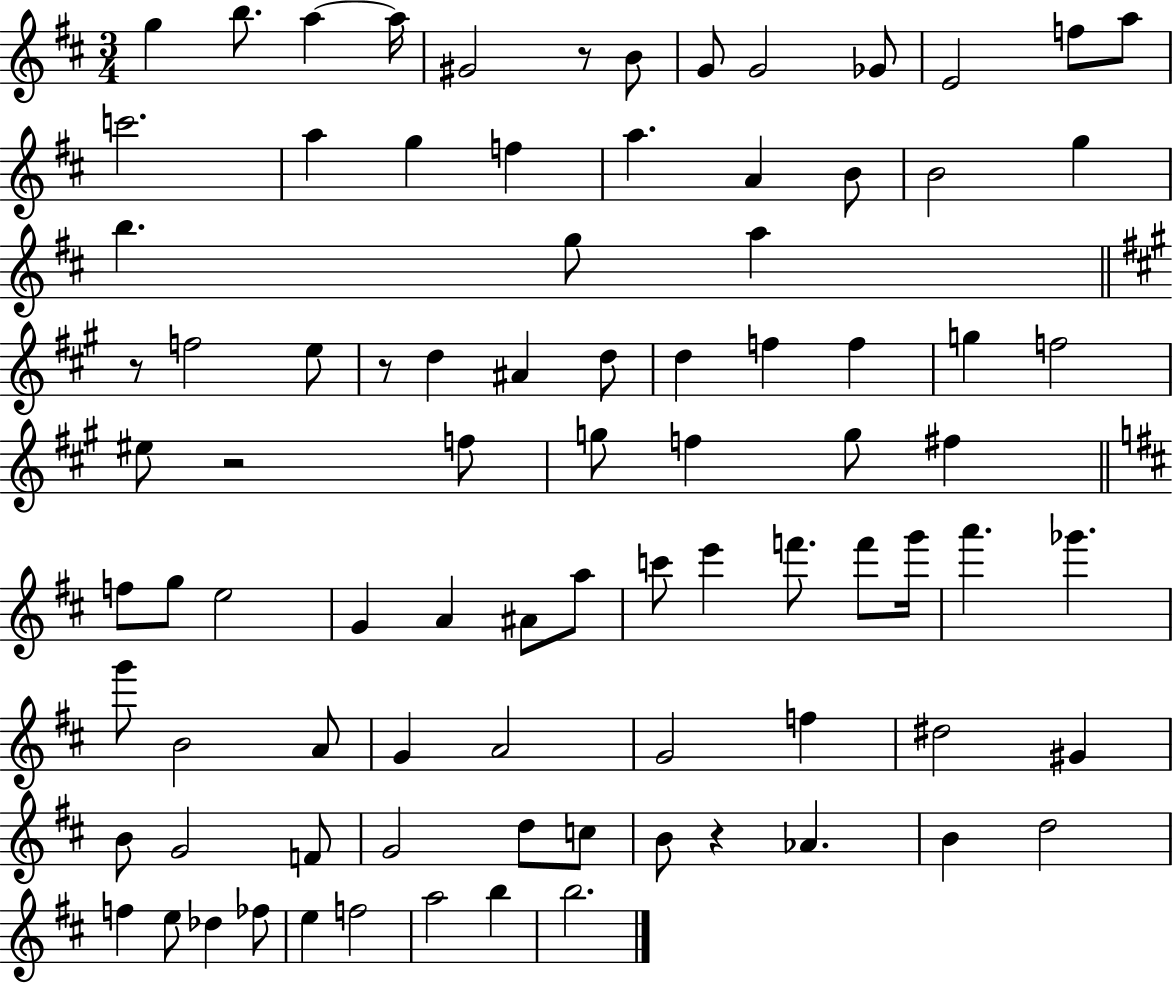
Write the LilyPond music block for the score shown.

{
  \clef treble
  \numericTimeSignature
  \time 3/4
  \key d \major
  g''4 b''8. a''4~ a''16 | gis'2 r8 b'8 | g'8 g'2 ges'8 | e'2 f''8 a''8 | \break c'''2. | a''4 g''4 f''4 | a''4. a'4 b'8 | b'2 g''4 | \break b''4. g''8 a''4 | \bar "||" \break \key a \major r8 f''2 e''8 | r8 d''4 ais'4 d''8 | d''4 f''4 f''4 | g''4 f''2 | \break eis''8 r2 f''8 | g''8 f''4 g''8 fis''4 | \bar "||" \break \key d \major f''8 g''8 e''2 | g'4 a'4 ais'8 a''8 | c'''8 e'''4 f'''8. f'''8 g'''16 | a'''4. ges'''4. | \break g'''8 b'2 a'8 | g'4 a'2 | g'2 f''4 | dis''2 gis'4 | \break b'8 g'2 f'8 | g'2 d''8 c''8 | b'8 r4 aes'4. | b'4 d''2 | \break f''4 e''8 des''4 fes''8 | e''4 f''2 | a''2 b''4 | b''2. | \break \bar "|."
}